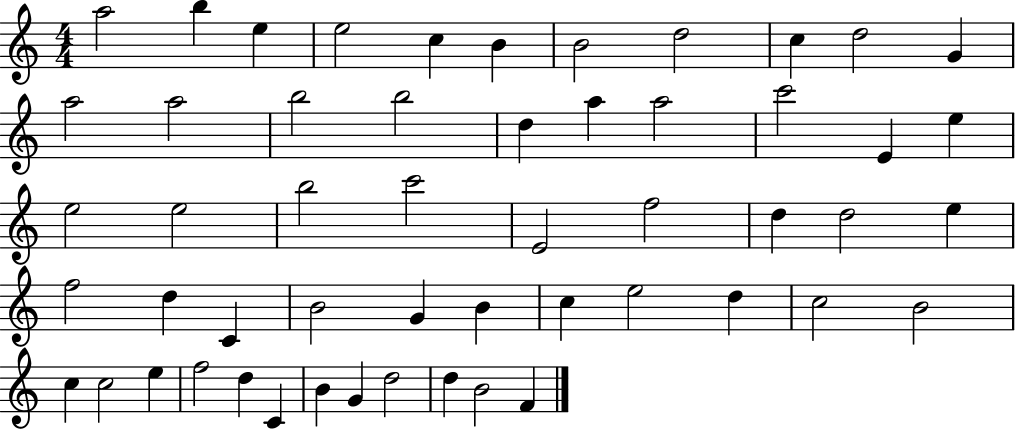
A5/h B5/q E5/q E5/h C5/q B4/q B4/h D5/h C5/q D5/h G4/q A5/h A5/h B5/h B5/h D5/q A5/q A5/h C6/h E4/q E5/q E5/h E5/h B5/h C6/h E4/h F5/h D5/q D5/h E5/q F5/h D5/q C4/q B4/h G4/q B4/q C5/q E5/h D5/q C5/h B4/h C5/q C5/h E5/q F5/h D5/q C4/q B4/q G4/q D5/h D5/q B4/h F4/q